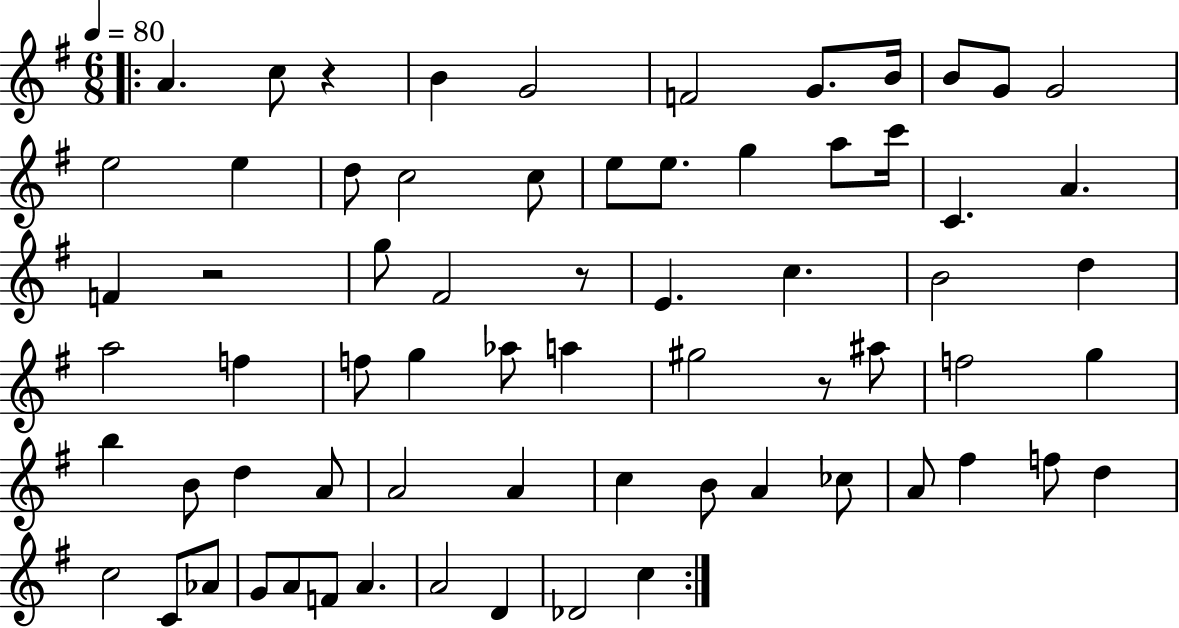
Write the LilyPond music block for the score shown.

{
  \clef treble
  \numericTimeSignature
  \time 6/8
  \key g \major
  \tempo 4 = 80
  \repeat volta 2 { \bar ".|:" a'4. c''8 r4 | b'4 g'2 | f'2 g'8. b'16 | b'8 g'8 g'2 | \break e''2 e''4 | d''8 c''2 c''8 | e''8 e''8. g''4 a''8 c'''16 | c'4. a'4. | \break f'4 r2 | g''8 fis'2 r8 | e'4. c''4. | b'2 d''4 | \break a''2 f''4 | f''8 g''4 aes''8 a''4 | gis''2 r8 ais''8 | f''2 g''4 | \break b''4 b'8 d''4 a'8 | a'2 a'4 | c''4 b'8 a'4 ces''8 | a'8 fis''4 f''8 d''4 | \break c''2 c'8 aes'8 | g'8 a'8 f'8 a'4. | a'2 d'4 | des'2 c''4 | \break }
}